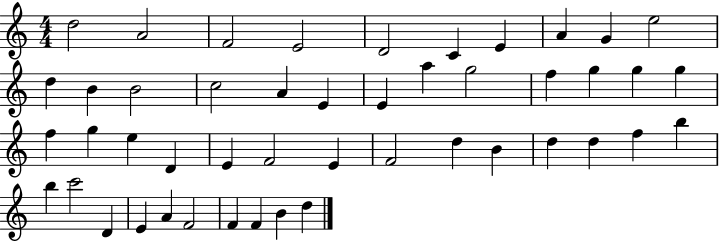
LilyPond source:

{
  \clef treble
  \numericTimeSignature
  \time 4/4
  \key c \major
  d''2 a'2 | f'2 e'2 | d'2 c'4 e'4 | a'4 g'4 e''2 | \break d''4 b'4 b'2 | c''2 a'4 e'4 | e'4 a''4 g''2 | f''4 g''4 g''4 g''4 | \break f''4 g''4 e''4 d'4 | e'4 f'2 e'4 | f'2 d''4 b'4 | d''4 d''4 f''4 b''4 | \break b''4 c'''2 d'4 | e'4 a'4 f'2 | f'4 f'4 b'4 d''4 | \bar "|."
}